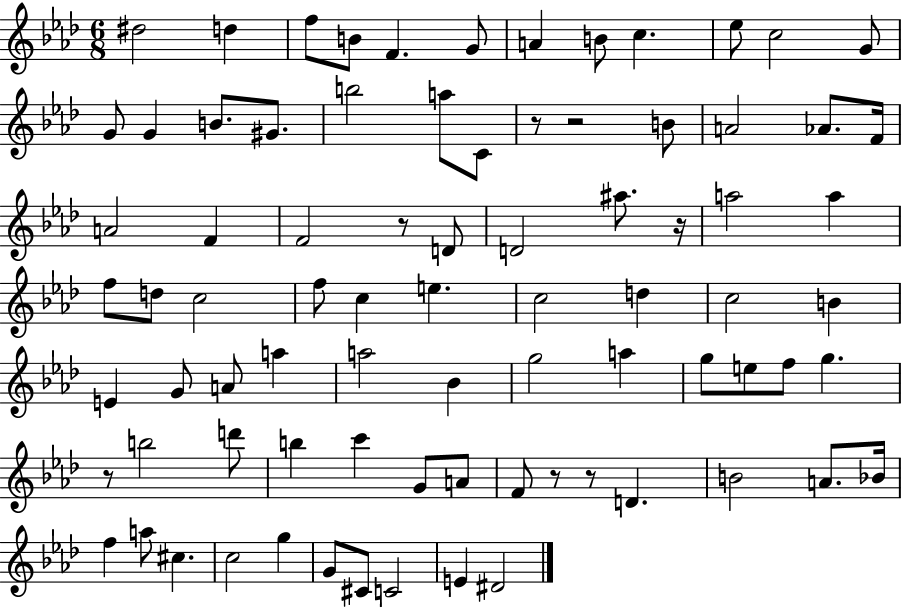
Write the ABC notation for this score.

X:1
T:
M:6/8
L:1/8
K:Ab
^d4 =d2 | f =B F3 G | =A2 =B c3 | e c4 G |
G G2 =B3/2 ^G3/2 | =b4 =a C | z z4 =B | =A4 _A3/2 F/2 |
=A4 F2 | F4 z =D | =D4 ^a3/2 z/2 | =a4 =a2 |
f =d c4 | f c2 =e3 | c4 =d2 | c4 =B2 |
=E2 G =A =a2 | =a4 B2 | g4 =a2 | g =e f g3 |
z =b4 =d' | =b2 c'2 G =A | F z z =D3 | =B4 =A3/2 _B/2 |
f2 =a ^c3 | c4 g2 | G ^C =C4 | =E2 ^D4 |]